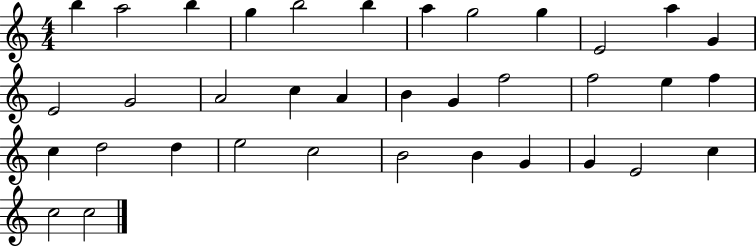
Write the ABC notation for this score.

X:1
T:
M:4/4
L:1/8
K:C
b2 a4 b2 | g2 b4 b2 | a2 g4 g2 | E4 a2 G2 |
E4 G4 | A4 c2 A2 | B2 G2 f4 | f4 e2 f2 |
c2 d4 d2 | e4 c4 | B4 B2 G2 | G2 E4 c2 |
c4 c4 |]